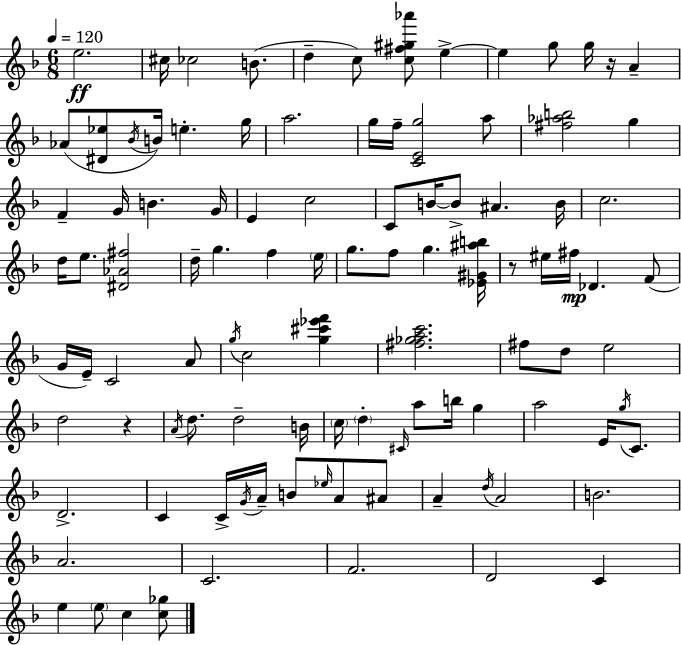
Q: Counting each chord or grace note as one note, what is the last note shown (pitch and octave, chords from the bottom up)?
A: [C5,Gb5]